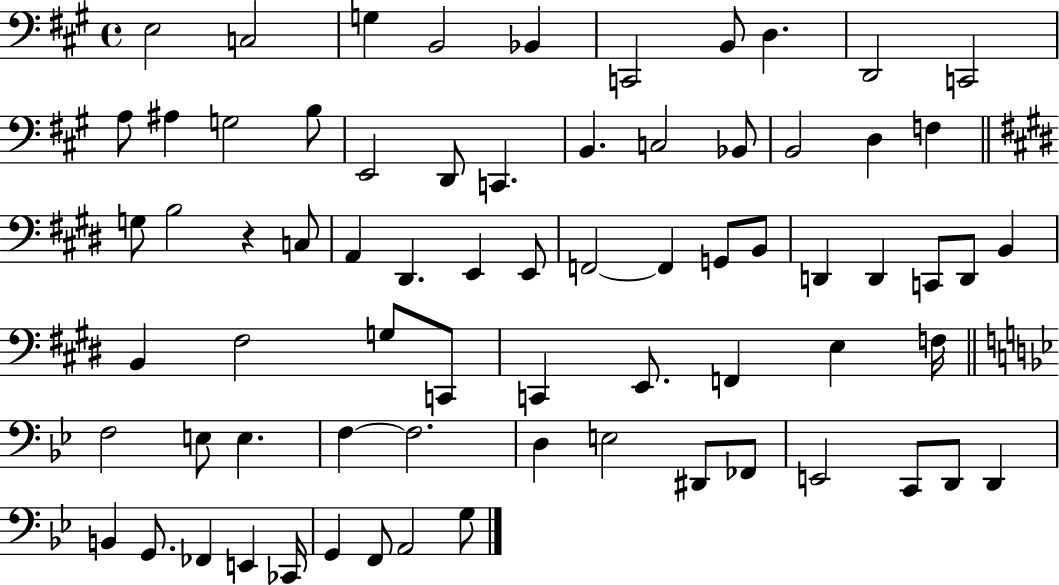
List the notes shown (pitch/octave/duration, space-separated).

E3/h C3/h G3/q B2/h Bb2/q C2/h B2/e D3/q. D2/h C2/h A3/e A#3/q G3/h B3/e E2/h D2/e C2/q. B2/q. C3/h Bb2/e B2/h D3/q F3/q G3/e B3/h R/q C3/e A2/q D#2/q. E2/q E2/e F2/h F2/q G2/e B2/e D2/q D2/q C2/e D2/e B2/q B2/q F#3/h G3/e C2/e C2/q E2/e. F2/q E3/q F3/s F3/h E3/e E3/q. F3/q F3/h. D3/q E3/h D#2/e Fb2/e E2/h C2/e D2/e D2/q B2/q G2/e. Fb2/q E2/q Cb2/s G2/q F2/e A2/h G3/e